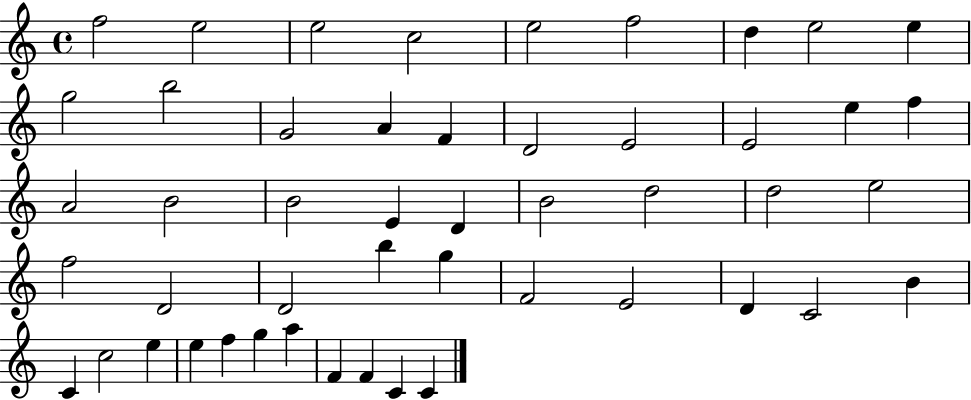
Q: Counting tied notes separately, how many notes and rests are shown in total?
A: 49